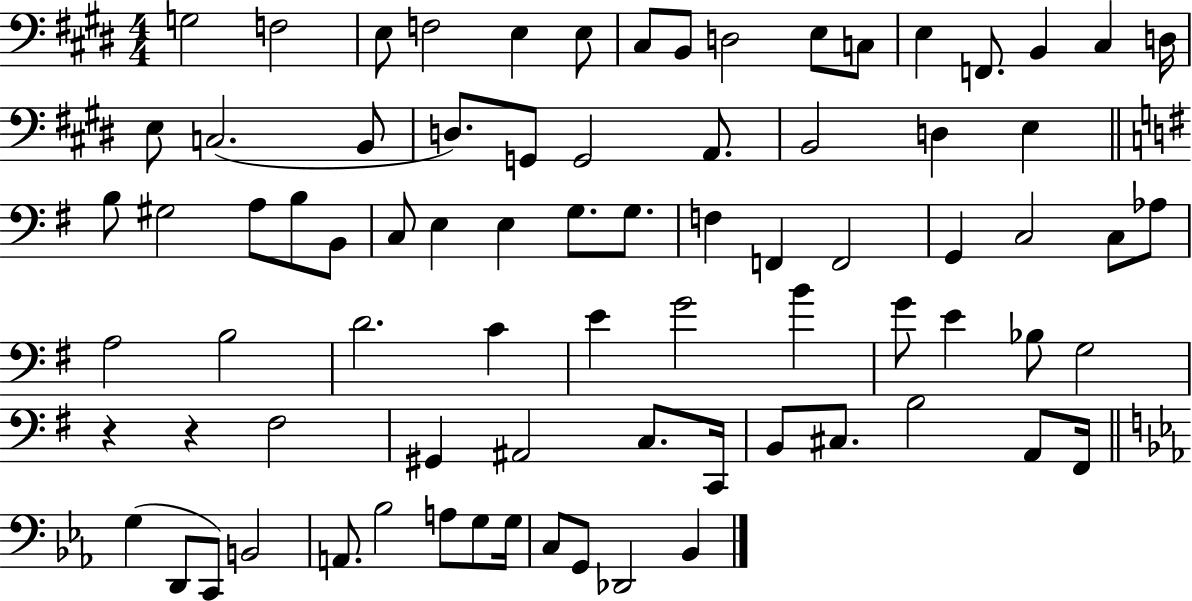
G3/h F3/h E3/e F3/h E3/q E3/e C#3/e B2/e D3/h E3/e C3/e E3/q F2/e. B2/q C#3/q D3/s E3/e C3/h. B2/e D3/e. G2/e G2/h A2/e. B2/h D3/q E3/q B3/e G#3/h A3/e B3/e B2/e C3/e E3/q E3/q G3/e. G3/e. F3/q F2/q F2/h G2/q C3/h C3/e Ab3/e A3/h B3/h D4/h. C4/q E4/q G4/h B4/q G4/e E4/q Bb3/e G3/h R/q R/q F#3/h G#2/q A#2/h C3/e. C2/s B2/e C#3/e. B3/h A2/e F#2/s G3/q D2/e C2/e B2/h A2/e. Bb3/h A3/e G3/e G3/s C3/e G2/e Db2/h Bb2/q